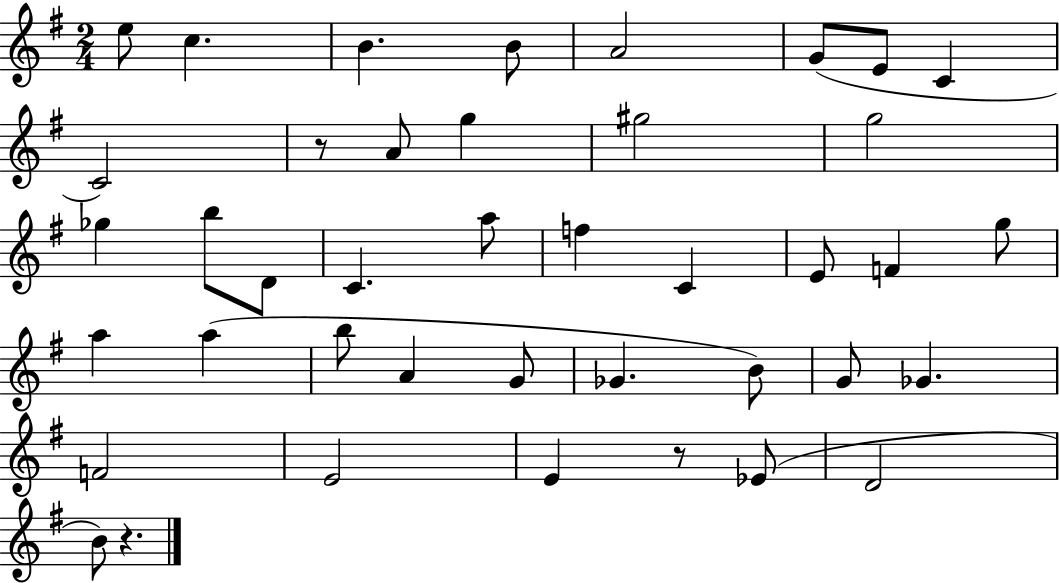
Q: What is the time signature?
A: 2/4